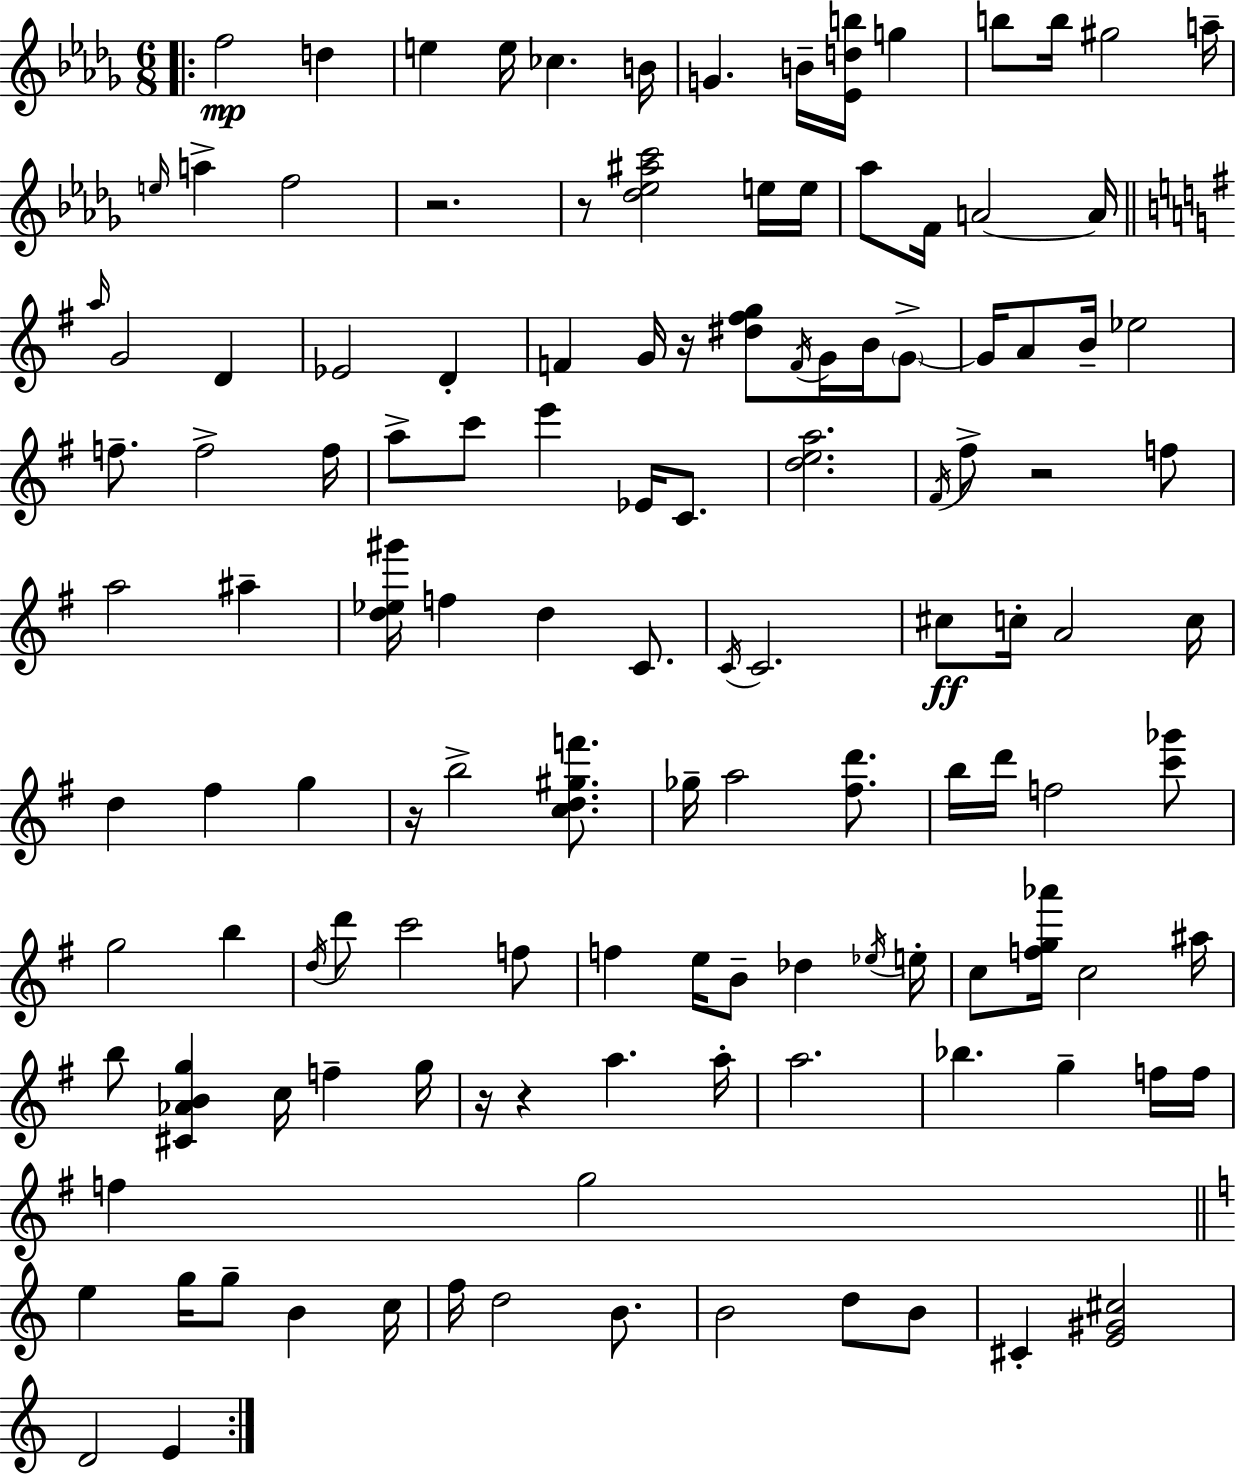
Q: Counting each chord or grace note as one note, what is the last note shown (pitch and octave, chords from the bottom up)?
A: E4